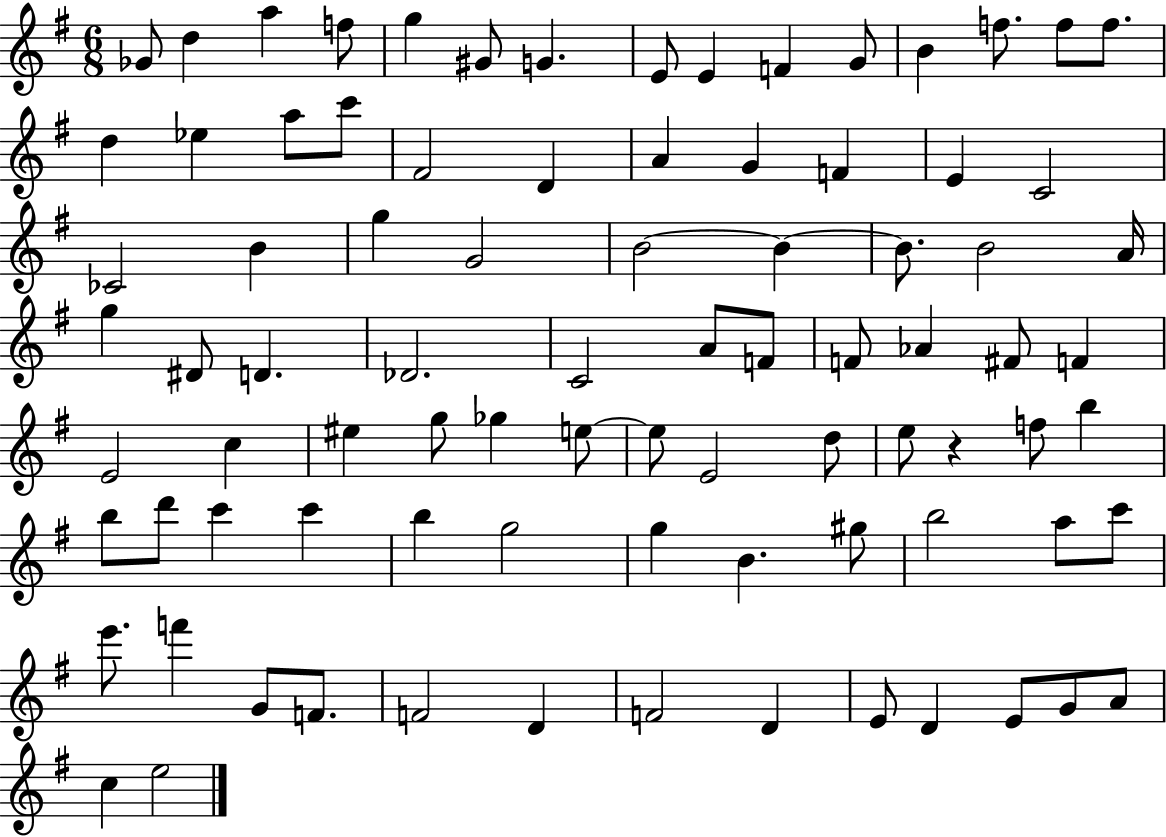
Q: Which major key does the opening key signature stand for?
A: G major